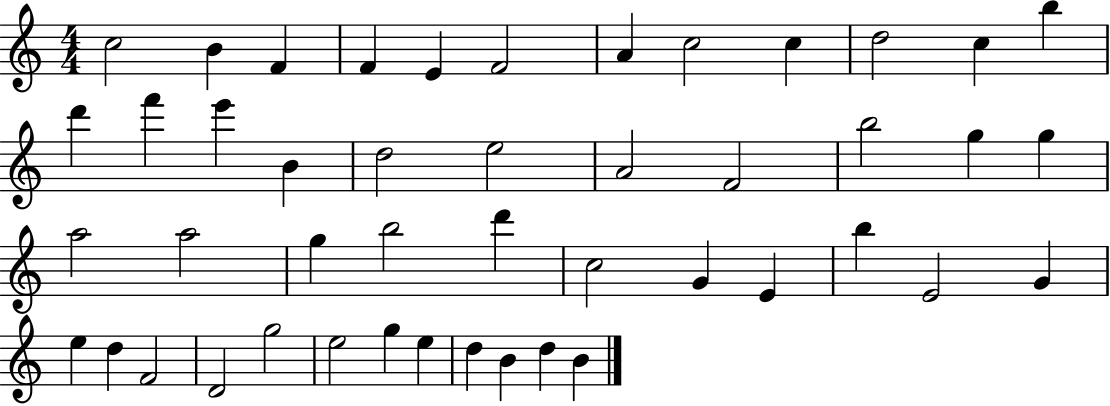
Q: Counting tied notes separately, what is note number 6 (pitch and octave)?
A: F4